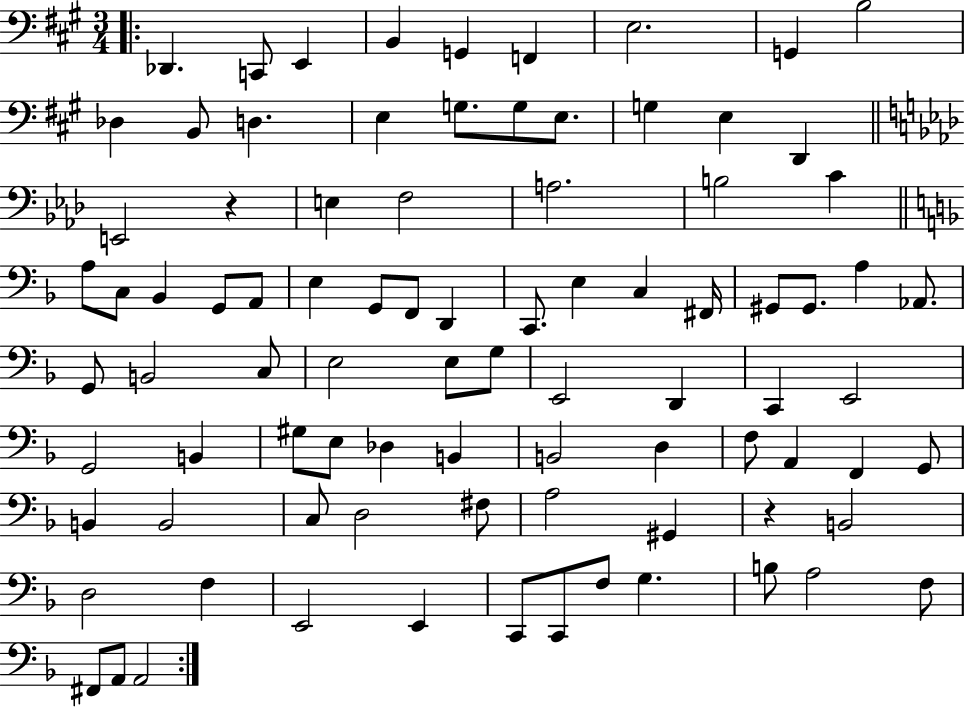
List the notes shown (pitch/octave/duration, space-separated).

Db2/q. C2/e E2/q B2/q G2/q F2/q E3/h. G2/q B3/h Db3/q B2/e D3/q. E3/q G3/e. G3/e E3/e. G3/q E3/q D2/q E2/h R/q E3/q F3/h A3/h. B3/h C4/q A3/e C3/e Bb2/q G2/e A2/e E3/q G2/e F2/e D2/q C2/e. E3/q C3/q F#2/s G#2/e G#2/e. A3/q Ab2/e. G2/e B2/h C3/e E3/h E3/e G3/e E2/h D2/q C2/q E2/h G2/h B2/q G#3/e E3/e Db3/q B2/q B2/h D3/q F3/e A2/q F2/q G2/e B2/q B2/h C3/e D3/h F#3/e A3/h G#2/q R/q B2/h D3/h F3/q E2/h E2/q C2/e C2/e F3/e G3/q. B3/e A3/h F3/e F#2/e A2/e A2/h